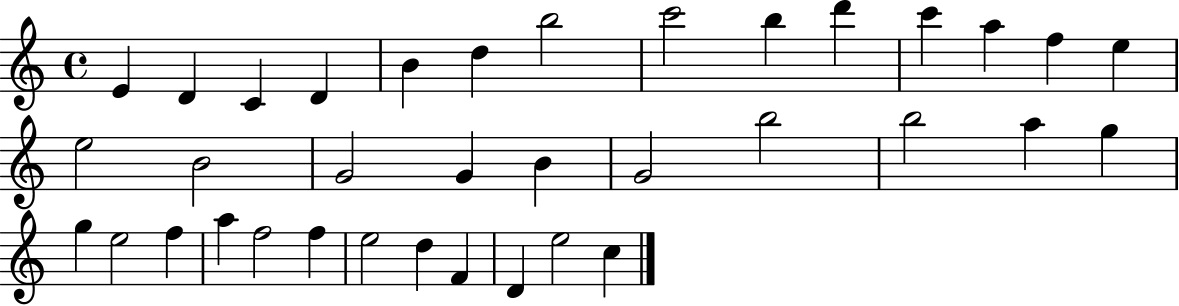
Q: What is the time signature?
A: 4/4